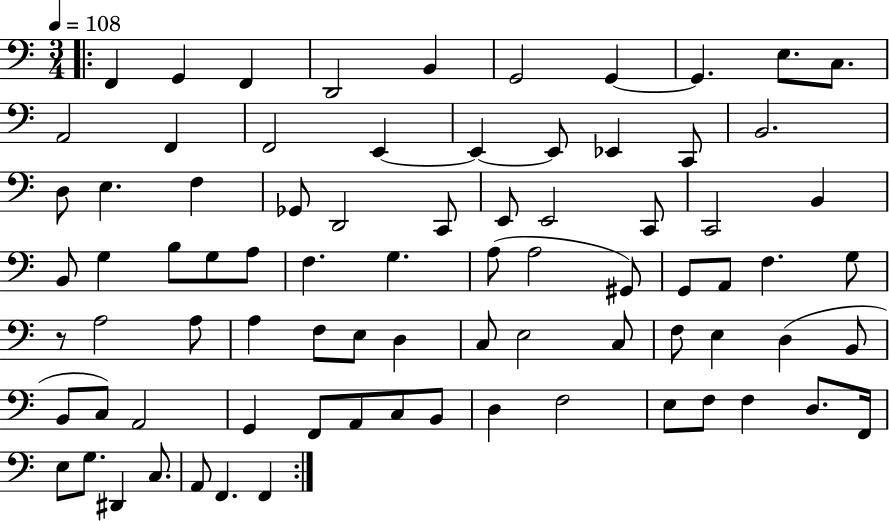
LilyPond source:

{
  \clef bass
  \numericTimeSignature
  \time 3/4
  \key c \major
  \tempo 4 = 108
  \repeat volta 2 { \bar ".|:" f,4 g,4 f,4 | d,2 b,4 | g,2 g,4~ | g,4. e8. c8. | \break a,2 f,4 | f,2 e,4~ | e,4~ e,8 ees,4 c,8 | b,2. | \break d8 e4. f4 | ges,8 d,2 c,8 | e,8 e,2 c,8 | c,2 b,4 | \break b,8 g4 b8 g8 a8 | f4. g4. | a8( a2 gis,8) | g,8 a,8 f4. g8 | \break r8 a2 a8 | a4 f8 e8 d4 | c8 e2 c8 | f8 e4 d4( b,8 | \break b,8 c8) a,2 | g,4 f,8 a,8 c8 b,8 | d4 f2 | e8 f8 f4 d8. f,16 | \break e8 g8. dis,4 c8. | a,8 f,4. f,4 | }
}